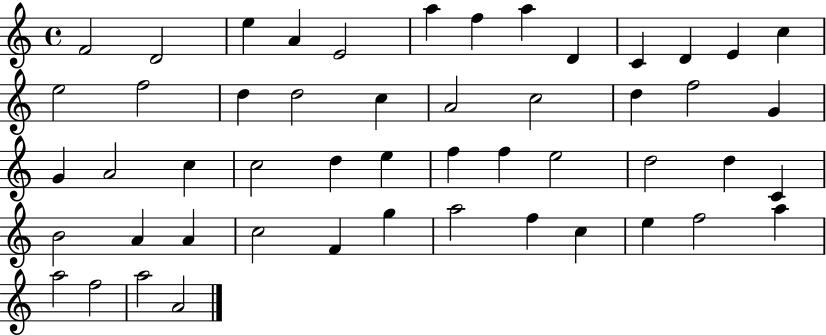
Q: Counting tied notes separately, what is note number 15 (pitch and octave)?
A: F5